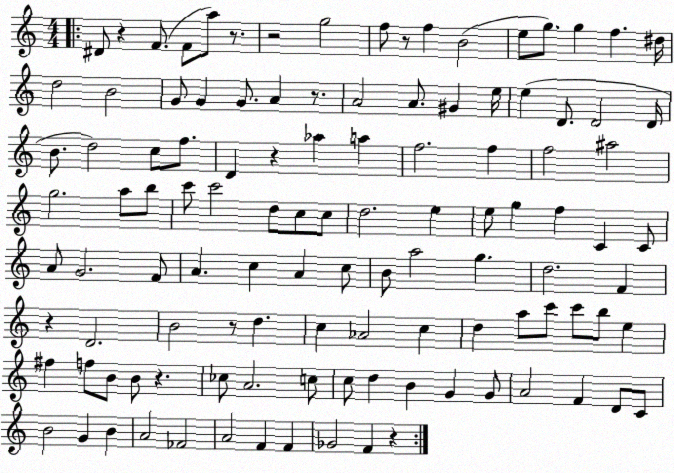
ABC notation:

X:1
T:
M:4/4
L:1/8
K:C
|: ^D z2 (F3/2 F a) z3/2 | z4 g4 | f z f2 (B4 | e g3/2) g2 f3 ^d/2 |
d4 B4 | G G2 G3/2 A2 z3/2 | A4 A3/2 ^G2 e/2 | (e2 D3/2 D4 D/2 |
B3/2 d4) c f3/2 | D2 z2 _a2 =a2 | f6 f2 | f4 ^a4 |
g6 a b | c' c'4 d c c | d6 e2 | e g2 f2 C2 C |
A G6 F | A3 c2 A2 c | B a4 g3 | d6 F2 |
z2 D6 | B4 z d3 | c2 _A4 c2 | d2 a c' c' b e2 |
^f2 =f B B z3 | _c A6 =c | c d2 B2 G2 G | A4 F2 D C |
B4 G2 B2 | A4 _F4 | A4 F2 F2 | _G4 F2 z2 :|